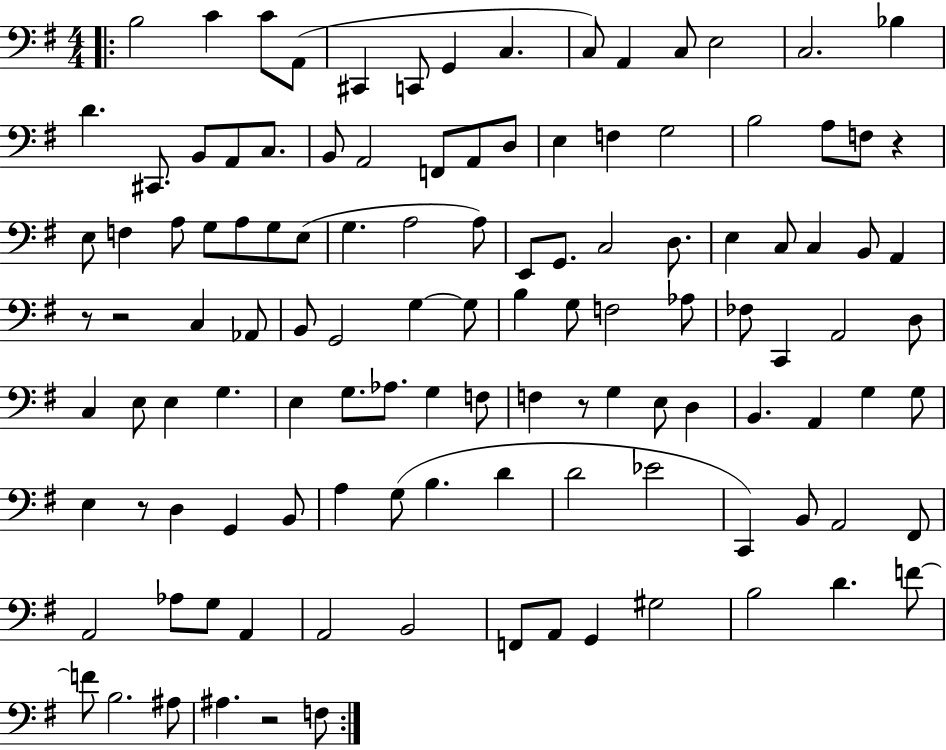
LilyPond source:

{
  \clef bass
  \numericTimeSignature
  \time 4/4
  \key g \major
  \repeat volta 2 { \bar ".|:" b2 c'4 c'8 a,8( | cis,4 c,8 g,4 c4. | c8) a,4 c8 e2 | c2. bes4 | \break d'4. cis,8. b,8 a,8 c8. | b,8 a,2 f,8 a,8 d8 | e4 f4 g2 | b2 a8 f8 r4 | \break e8 f4 a8 g8 a8 g8 e8( | g4. a2 a8) | e,8 g,8. c2 d8. | e4 c8 c4 b,8 a,4 | \break r8 r2 c4 aes,8 | b,8 g,2 g4~ g8 | b4 g8 f2 aes8 | fes8 c,4 a,2 d8 | \break c4 e8 e4 g4. | e4 g8. aes8. g4 f8 | f4 r8 g4 e8 d4 | b,4. a,4 g4 g8 | \break e4 r8 d4 g,4 b,8 | a4 g8( b4. d'4 | d'2 ees'2 | c,4) b,8 a,2 fis,8 | \break a,2 aes8 g8 a,4 | a,2 b,2 | f,8 a,8 g,4 gis2 | b2 d'4. f'8~ | \break f'8 b2. ais8 | ais4. r2 f8 | }
}